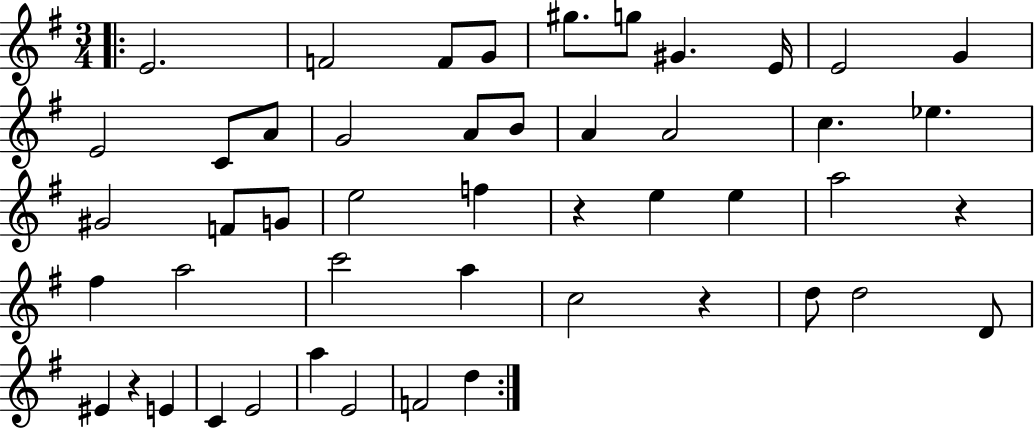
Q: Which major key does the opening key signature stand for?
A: G major